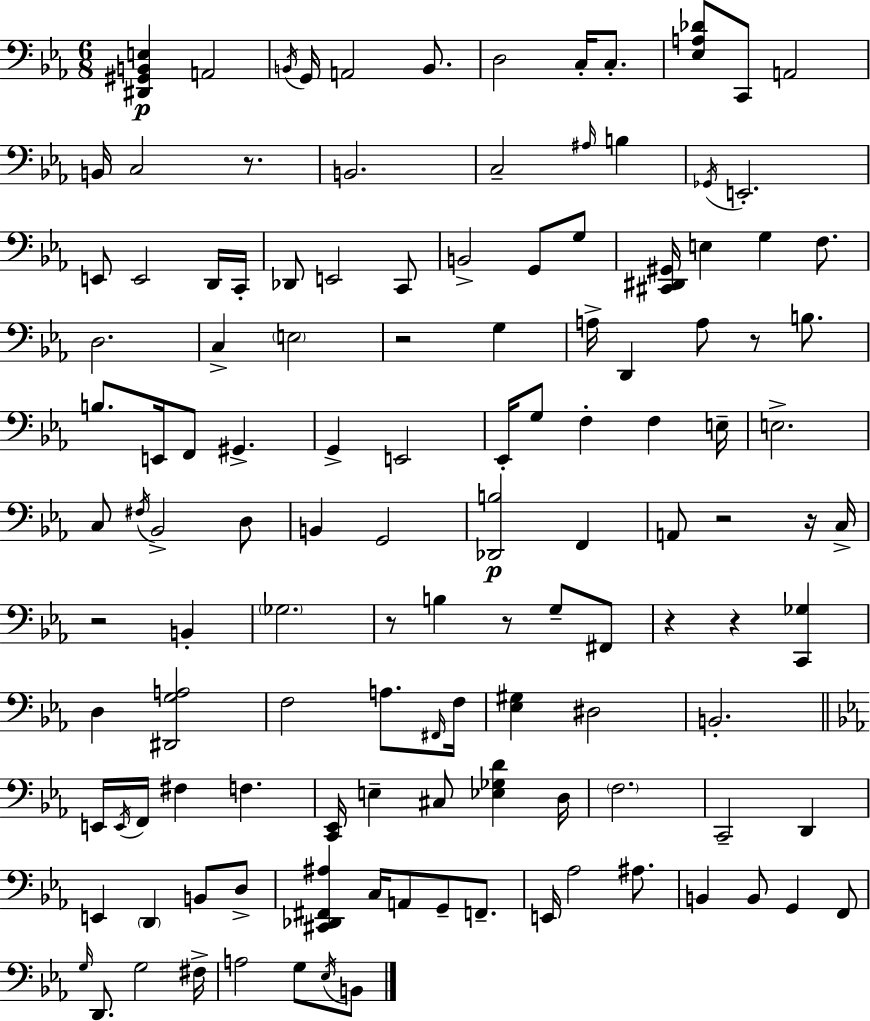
X:1
T:
M:6/8
L:1/8
K:Cm clef=bass
!p![^D,,^G,,=B,,=E,]2 =A,,4 | {/=B,,/2} G,,/2 =A,,4 =B,,3/2 | D,4 .C,/2 .C,3/2 | [E,=A,_D] C,, =A,,4 |
=B,,/2 C,4 z3/2 | =B,,6 | !tenuto!C,4 {^A,/2} =B,2 | {/_G,,/2} .=E,,6 |
=E,, =E,,4 D,,/2 .C,,/2 | _D,, =E,,4 C,, | !accent!=B,,4 G,, G, | [^C,,^D,,^G,,]/2 =E,2 =G,2 F,3/2 |
D,6 | !accent!C,2 =E,4 | z4 G,2 | !accent!=A,/2 D,,2 =A, z =B,3/2 |
=B,3/2 =E,,/2 F,, !accent!^G,,3 | !accent!G,,2 =E,,4 | .E,,/2 G, .F,2 F,2 !tenuto!=E,/2 | !accent!=E,6 |
C, {/^F,/2} !accent!B,,4 D, | =B,,2 G,,4 | !p![_D,,=B,]4 F,,2 | =A,, z4 z/2 !accent!C,/2 |
z4 .=B,,2 | _G,6 | z =B,2 z !tenuto!G, ^F,, | z2 z2 [C,,_G,]2 |
D,2 [^D,,G,=A,]4 | F,4 =A,3/2 {^F,,/2} =F,/2 | [E,^G,]2 ^D,4 | .=B,,6 ||
K:Eb clef=bass
=E,,/2 {/=E,,/2} F,,/2 ^F,2 =F,3 | [C,,E,,]/2 !tenuto!=E,2 ^C, [_E,_G,D]2 D,/2 | F,6 | !tenuto!C,,4 D,,2 |
=E,,2 D,,2 =B,, !accent!D, | [^C,,_D,,^F,,^A,]2 =C,/2 =A,, !tenuto!G,, !tenuto!=F,,3/2 | =E,,/2 A,4 ^A,3/2 | =B,,2 =B,, G,,2 F,, |
{G,/2} D,,3/2 G,4 !accent!^F,/2 | =A,4 G, {/E,/2} =B,, |]